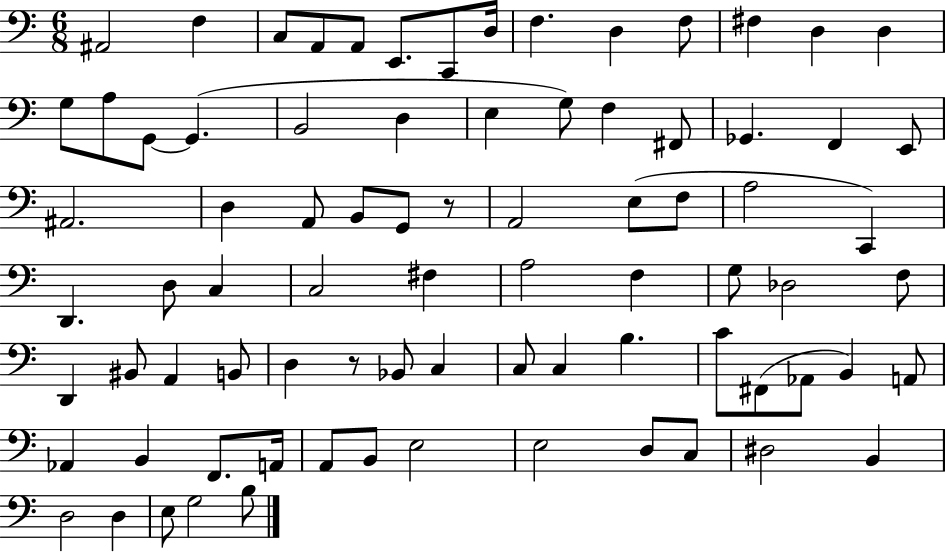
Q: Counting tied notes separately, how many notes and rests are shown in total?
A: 81